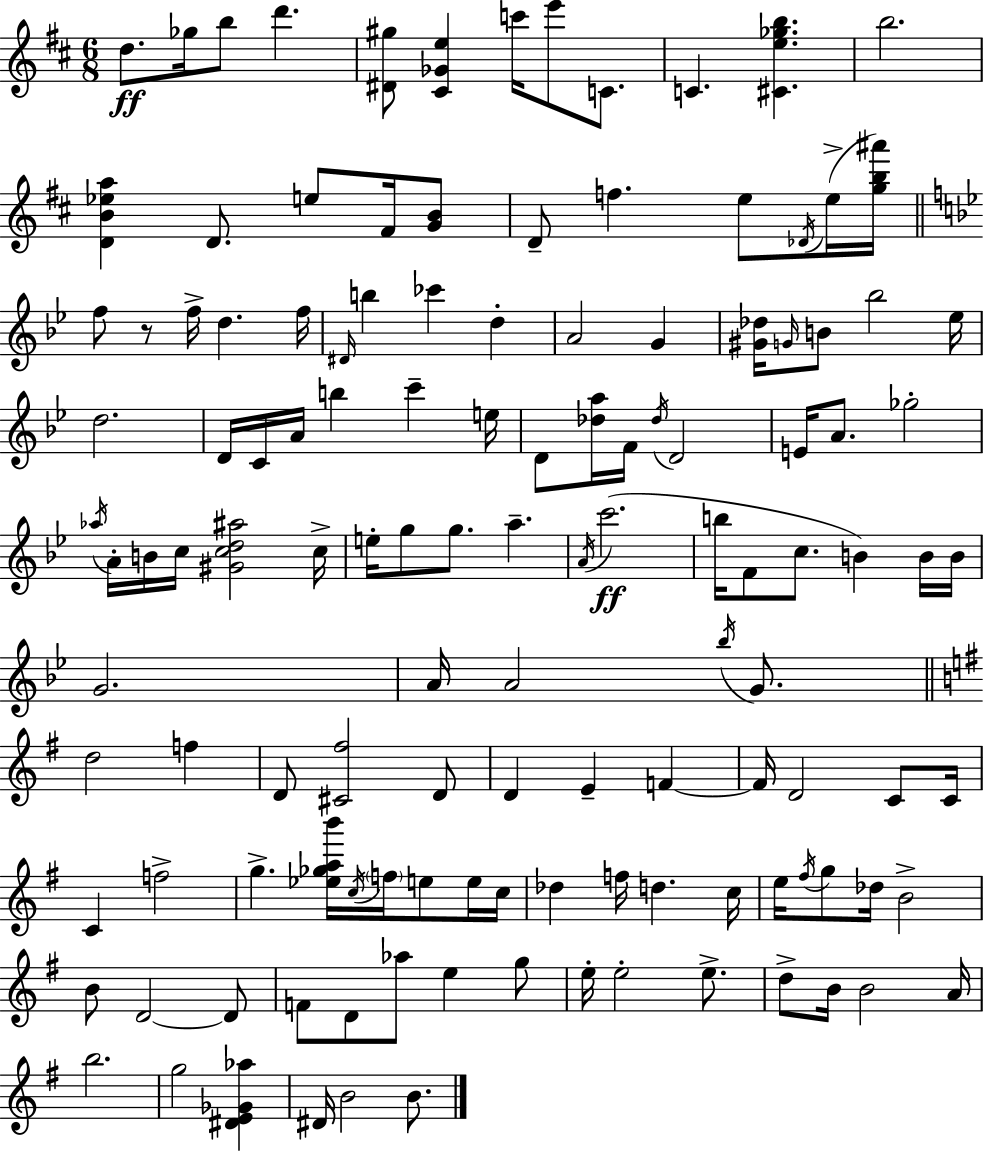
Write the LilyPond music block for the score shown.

{
  \clef treble
  \numericTimeSignature
  \time 6/8
  \key d \major
  d''8.\ff ges''16 b''8 d'''4. | <dis' gis''>8 <cis' ges' e''>4 c'''16 e'''8 c'8. | c'4. <cis' e'' ges'' b''>4. | b''2. | \break <d' b' ees'' a''>4 d'8. e''8 fis'16 <g' b'>8 | d'8-- f''4. e''8 \acciaccatura { des'16 }( e''16-> <g'' b'' ais'''>16) | \bar "||" \break \key bes \major f''8 r8 f''16-> d''4. f''16 | \grace { dis'16 } b''4 ces'''4 d''4-. | a'2 g'4 | <gis' des''>16 \grace { g'16 } b'8 bes''2 ees''16 | \break d''2. | d'16 c'16 a'16 b''4 c'''4-- e''16 | d'8 <des'' a''>16 f'16 \acciaccatura { des''16 } d'2 | e'16 a'8. ges''2-. | \break \acciaccatura { aes''16 } a'16-. b'16 c''16 <gis' c'' d'' ais''>2 c''16-> | e''16-. g''8 g''8. a''4.-- | \acciaccatura { a'16 }(\ff c'''2. | b''16 f'8 c''8. b'4) b'16 b'16 | \break g'2. | a'16 a'2 \acciaccatura { bes''16 } g'8. | \bar "||" \break \key g \major d''2 f''4 | d'8 <cis' fis''>2 d'8 | d'4 e'4-- f'4~ | f'16 d'2 c'8 c'16 | \break c'4 f''2-> | g''4.-> <ees'' ges'' a'' b'''>16 \acciaccatura { c''16 } \parenthesize f''16 e''8 e''16 c''16 | des''4 f''16 d''4. c''16 | e''16 \acciaccatura { fis''16 } g''8 des''16 b'2-> | \break b'8 d'2~ d'8 | f'8 d'8 aes''8 e''4 g''8 | e''16-. e''2-. e''8.-> | d''8-> b'16 b'2 a'16 | \break b''2. | g''2 <dis' e' ges' aes''>4 | dis'16 b'2 b'8. | \bar "|."
}